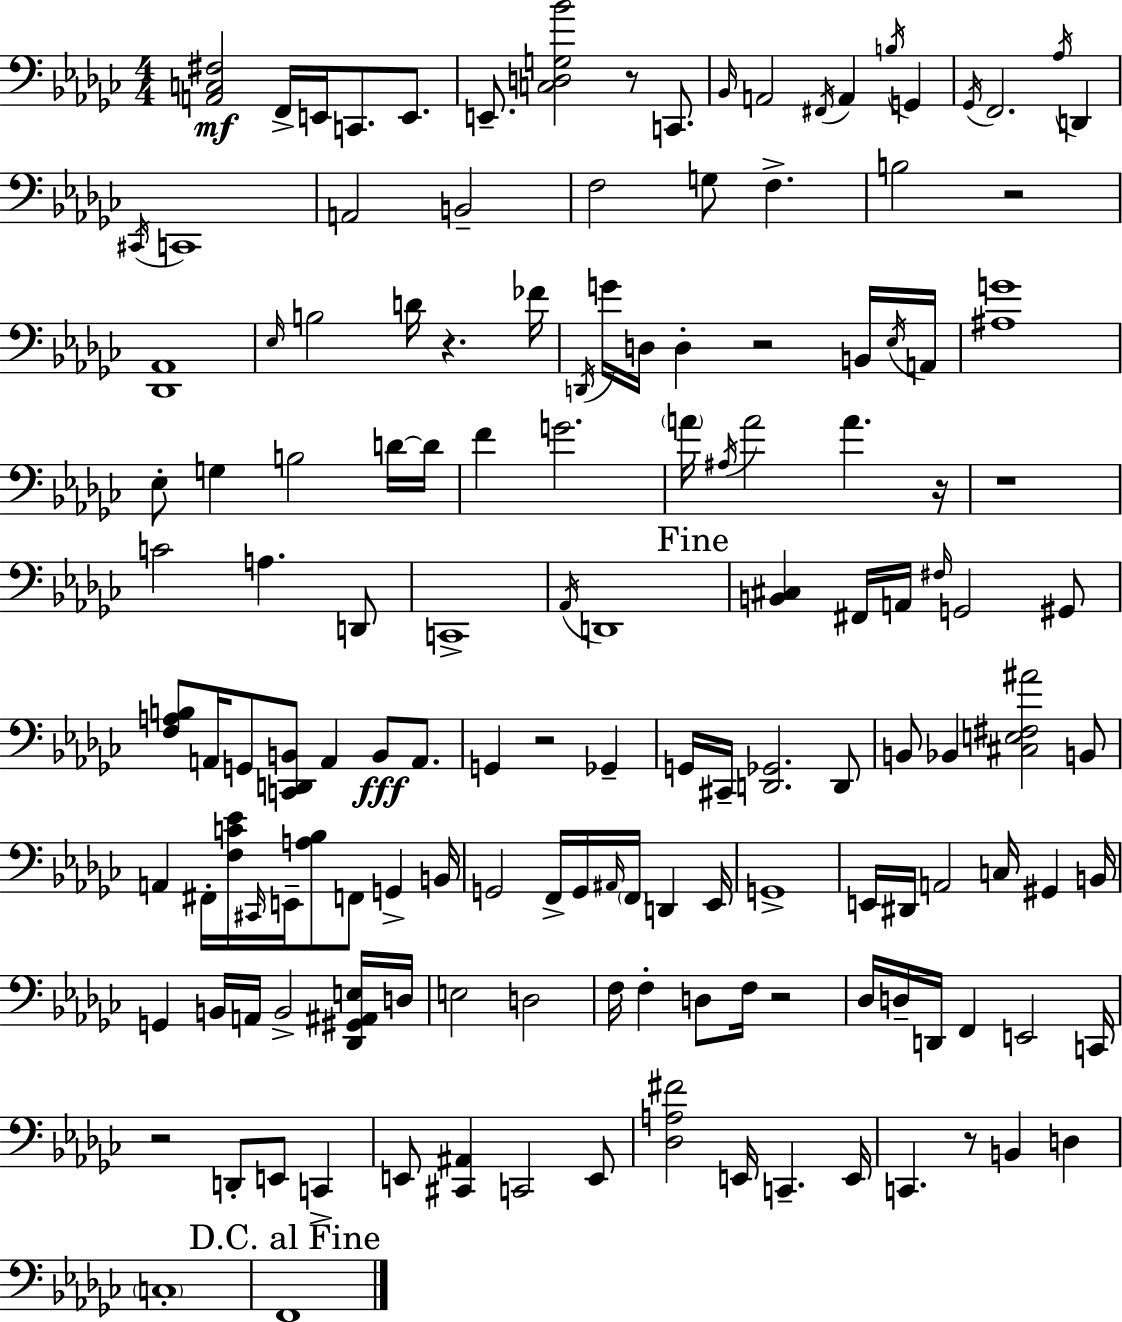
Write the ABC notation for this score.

X:1
T:
M:4/4
L:1/8
K:Ebm clef=bass
!mf![=A,,=C,^F,]4 !accent!=F,,/2 =E,,/2 =C,,3/2 =E,,3/2 | !tenuto!=E,,3/2 [=C,=D,=G,B]4 z =C,,3/2 | {B,,/2} =A,,4 {/^F,,/2} =A,,2 {/=B,/2} =G,,2 | {/G,,/2} F,,6 {/A,/2} =D,,2 |
{/^C,,/2} =C,,8 | =A,,4 !tenuto!=B,,4 | F,4 =G, !accent!F,3 | =B,4 z4 |
[D,,A,,]8 | {E,/2} =B,4 =D/2 z3 _F/2 | {/=D,,/2} =G/2 =D,/2 .=D,2 z4 =B,,/2 {/E,/2} =A,,/2 | [^A,=G]8 |
.E, =G,2 =B,4 =D/2- =D/2 | F2 =G6 | =A/2 {/^A,/2} =A4 =A3 z/2 | z8 |
=C4 =A,3 =D,, | !accent!=C,,8 | {/A,,/2} =D,,8 "^Fine"| [=B,,^C,]2 ^F,,/2 =A,,/2 {^F,/2} =G,,4 ^G,, |
[F,=A,=B,] =A,,/2 =G,, [=C,,=D,,=B,,] =A,,2 !fff!=B,, =A,,3/2 | =G,,2 z4 !tenuto!_G,,2 | =G,,/2 !tenuto!^C,,/2 [=D,,_G,,]6 =D,, | =B,, _B,,2 [^C,=E,^F,^A]4 =B,, |
=A,,2 .^F,,/2 [=F,=CE]/2 {^C,,/2} !tenuto!=E,,/2 [=A,B,] =F,, !accent!=G,,2 =B,,/2 | =G,,4 !accent!F,,/2 =G,,/2 {^A,,/2} F,,/2 =D,,2 E,,/2 | !accent!=G,,8 | =E,,/2 ^D,,/2 =A,,4 =C,/2 ^G,,2 =B,,/2 |
=G,,2 =B,,/2 =A,,/2 !accent!=B,,4 [D,,^G,,^A,,=E,]/2 =D,/2 | =E,4 =D,4 | F,/2 .F,2 =D, F,/2 z4 | D,/2 !tenuto!=D,/2 =D,,/2 F,,2 =E,,4 =C,,/2 |
z4 .=D,, =E,, !accent!=C,,2 | =E,, [^C,,^A,,]2 =C,,4 =E,, | [D,=A,^F]4 =E,,/2 !tenuto!=C,,3 =E,,/2 | =C,,3 z =B,,2 =D,2 |
.=C,8 | F,,8 "^D.C. al Fine"|]